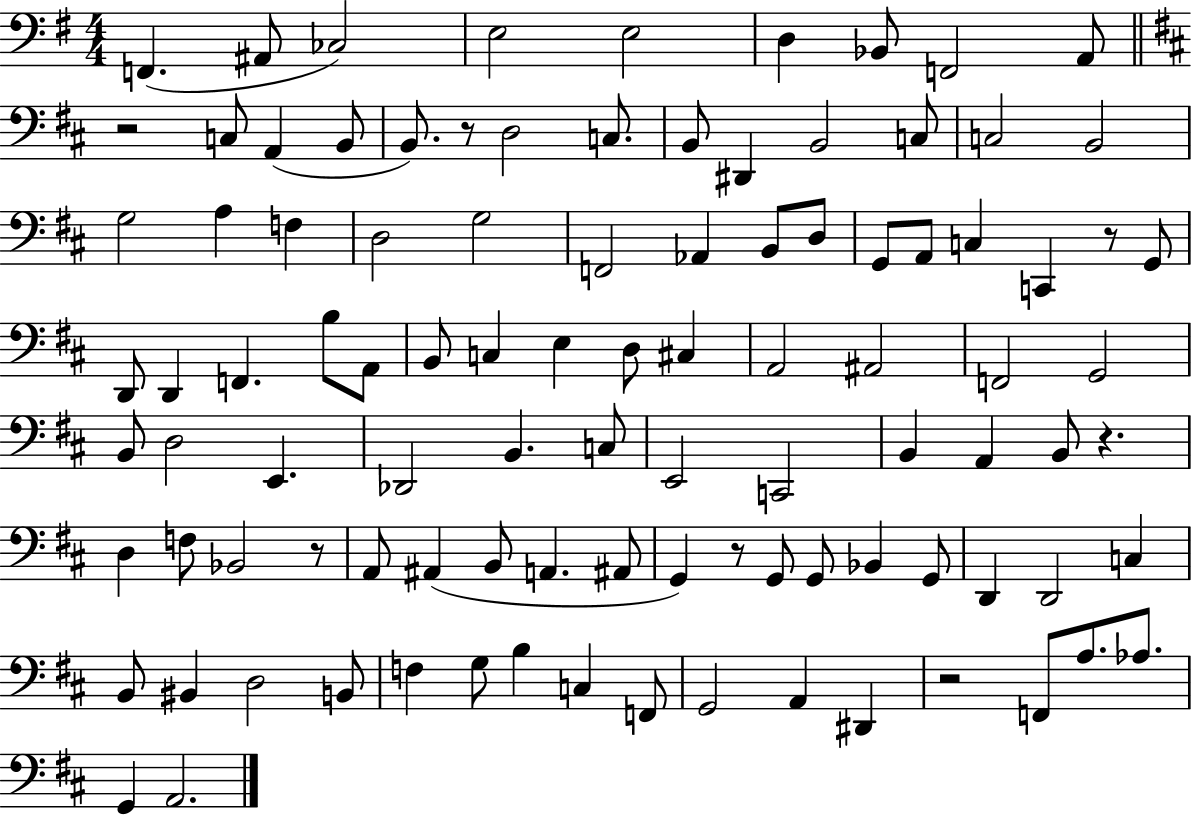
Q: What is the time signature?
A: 4/4